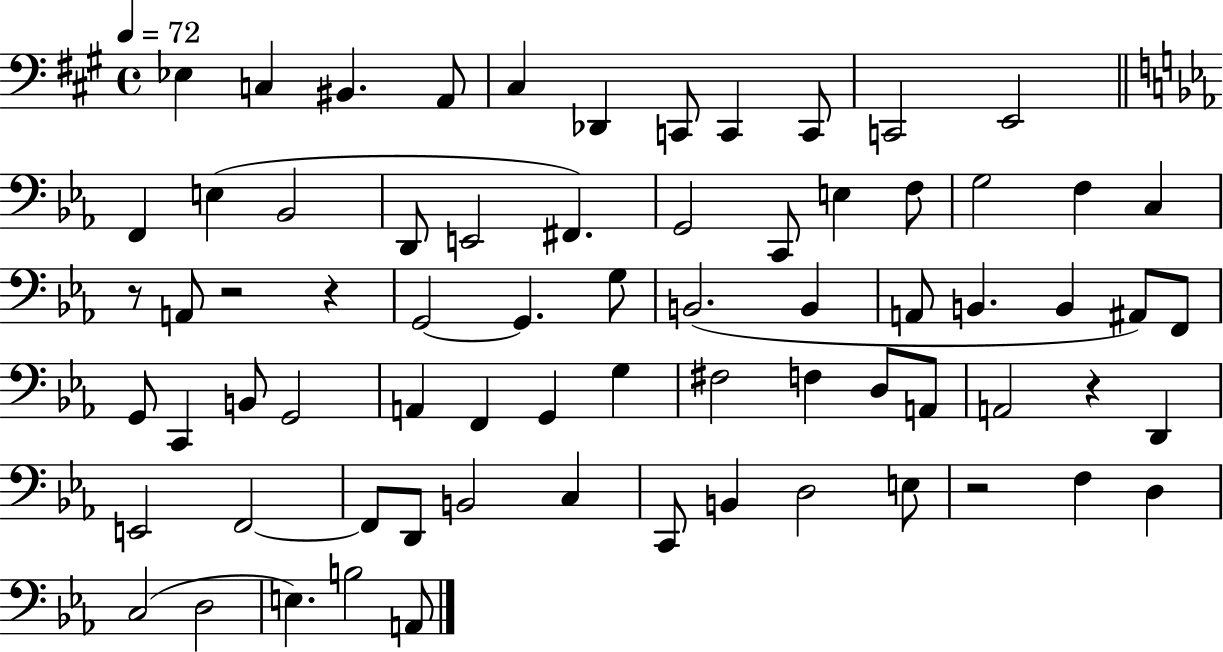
{
  \clef bass
  \time 4/4
  \defaultTimeSignature
  \key a \major
  \tempo 4 = 72
  ees4 c4 bis,4. a,8 | cis4 des,4 c,8 c,4 c,8 | c,2 e,2 | \bar "||" \break \key c \minor f,4 e4( bes,2 | d,8 e,2 fis,4.) | g,2 c,8 e4 f8 | g2 f4 c4 | \break r8 a,8 r2 r4 | g,2~ g,4. g8 | b,2.( b,4 | a,8 b,4. b,4 ais,8) f,8 | \break g,8 c,4 b,8 g,2 | a,4 f,4 g,4 g4 | fis2 f4 d8 a,8 | a,2 r4 d,4 | \break e,2 f,2~ | f,8 d,8 b,2 c4 | c,8 b,4 d2 e8 | r2 f4 d4 | \break c2( d2 | e4.) b2 a,8 | \bar "|."
}